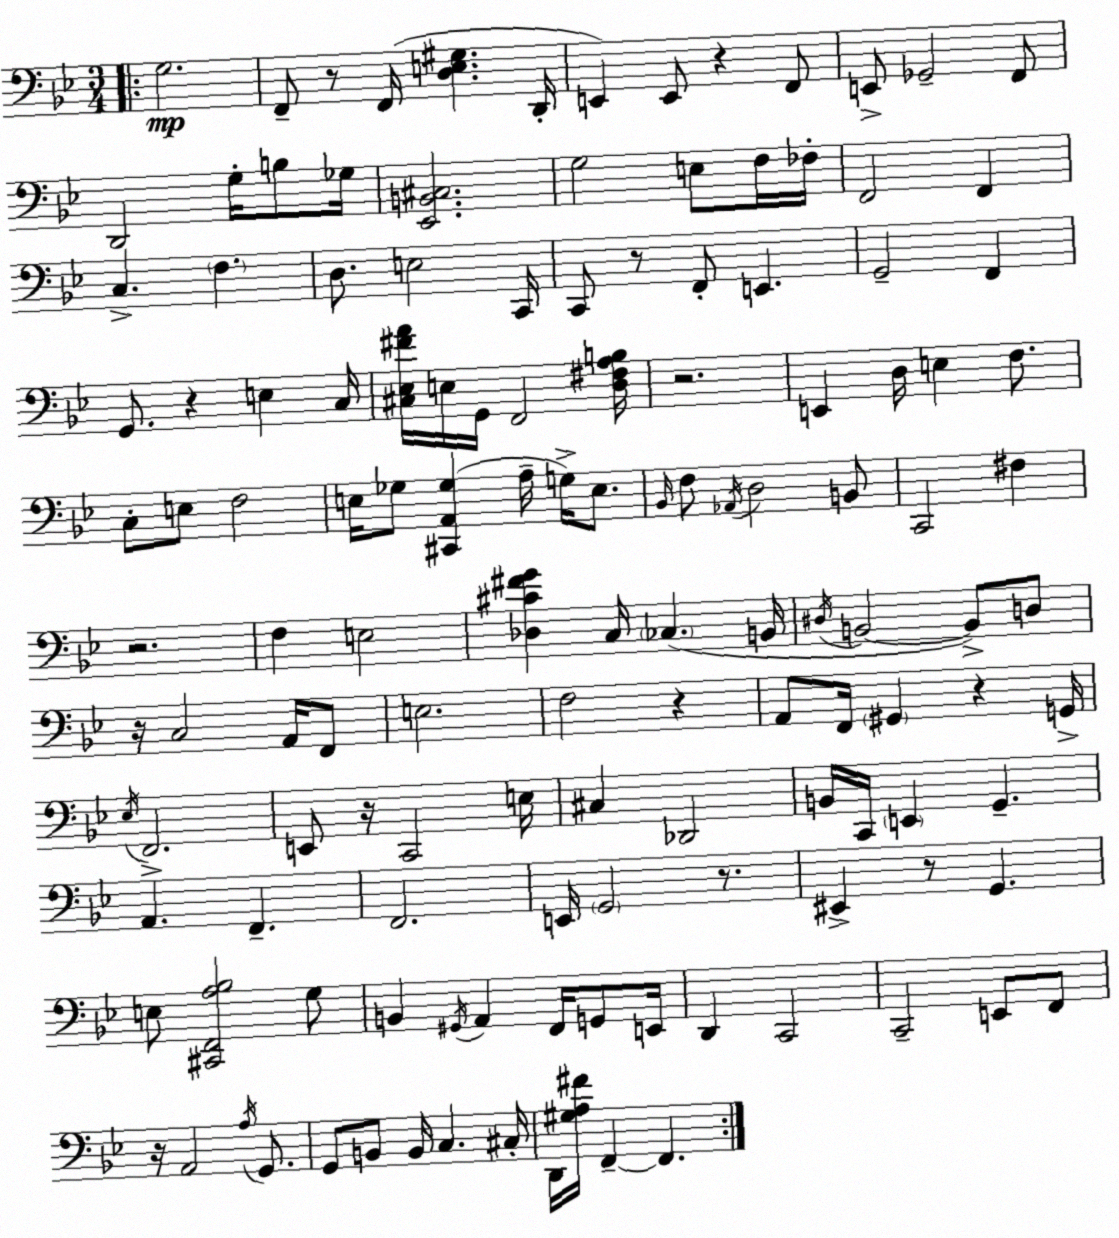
X:1
T:
M:3/4
L:1/8
K:Bb clef=bass
|: !mp!G,6 | !tenuto!F,, z (F,,/2 [D,=E,^G,]3 .D,,/2 | =E,,2) =E,, z2 F,, | !accent!=E,, !tenuto!_G,,4 F,, |
D,,4 .G,/2 =B, _G,/2 | [E,,=B,,^C,]6 | G,4 =E, F,/2 ._F,/2 | F,,4 F,,2 |
!accent!C,3 F,3 | D,3/2 =E,4 C,,/2 | C,, z .F,, =E,,3 | !tenuto!G,,4 F,,2 |
G,,3/2 z2 =E,2 C,/2 | [^C,E,^FA]/2 =E,/2 G,,/2 =F,,4 [D,^F,A,=B,]/2 | z6 | =E,,2 D,/2 =E,2 F,3/2 |
.C, =E, F,4 | =E,/2 _G, ([^C,,A,,_G,]2 !tenuto!A,/2 !accent!=G,/2) =E,3/2 | {B,,/2} F, {/_A,,/2} D,4 =B,, | C,,4 ^F,2 |
z6 | F,2 =E,4 | [_D,^C^FG]2 =C,/2 (_C,3 =B,,/2 | {/^D,/2} =B,,4- !accent!=B,,) =D, |
z/2 C,4 A,,/2 F,, | =E,6 | F,4 z2 | A,, F,,/2 ^G,,2 z2 !accent!=G,,/2 |
{/E,/2} !accent!F,,6 | =E,, z/2 C,,4 =E,/2 | ^C,2 _D,,4 | =B,,/2 C,,/2 =E,,2 !tenuto!G,,3 |
A,,3 !tenuto!F,,3 | F,,6 | =E,,/2 G,,4 z3/2 | !accent!^E,,2 z G,,3 |
=E, [^C,,F,,A,B,]4 G, | =B,,2 {/^G,,/2} A,,2 F,,/2 =G,, =E,,/2 | D,,2 C,,4 | !tenuto!C,,4 =E,, F,, |
z/2 A,,4 {/A,/2} G,,3/2 | G,, =B,, =B,,/2 C,3 .^C,/2 | D,,/2 [^G,A,^F]/2 !tenuto!=F,,2- =F,,3 :|